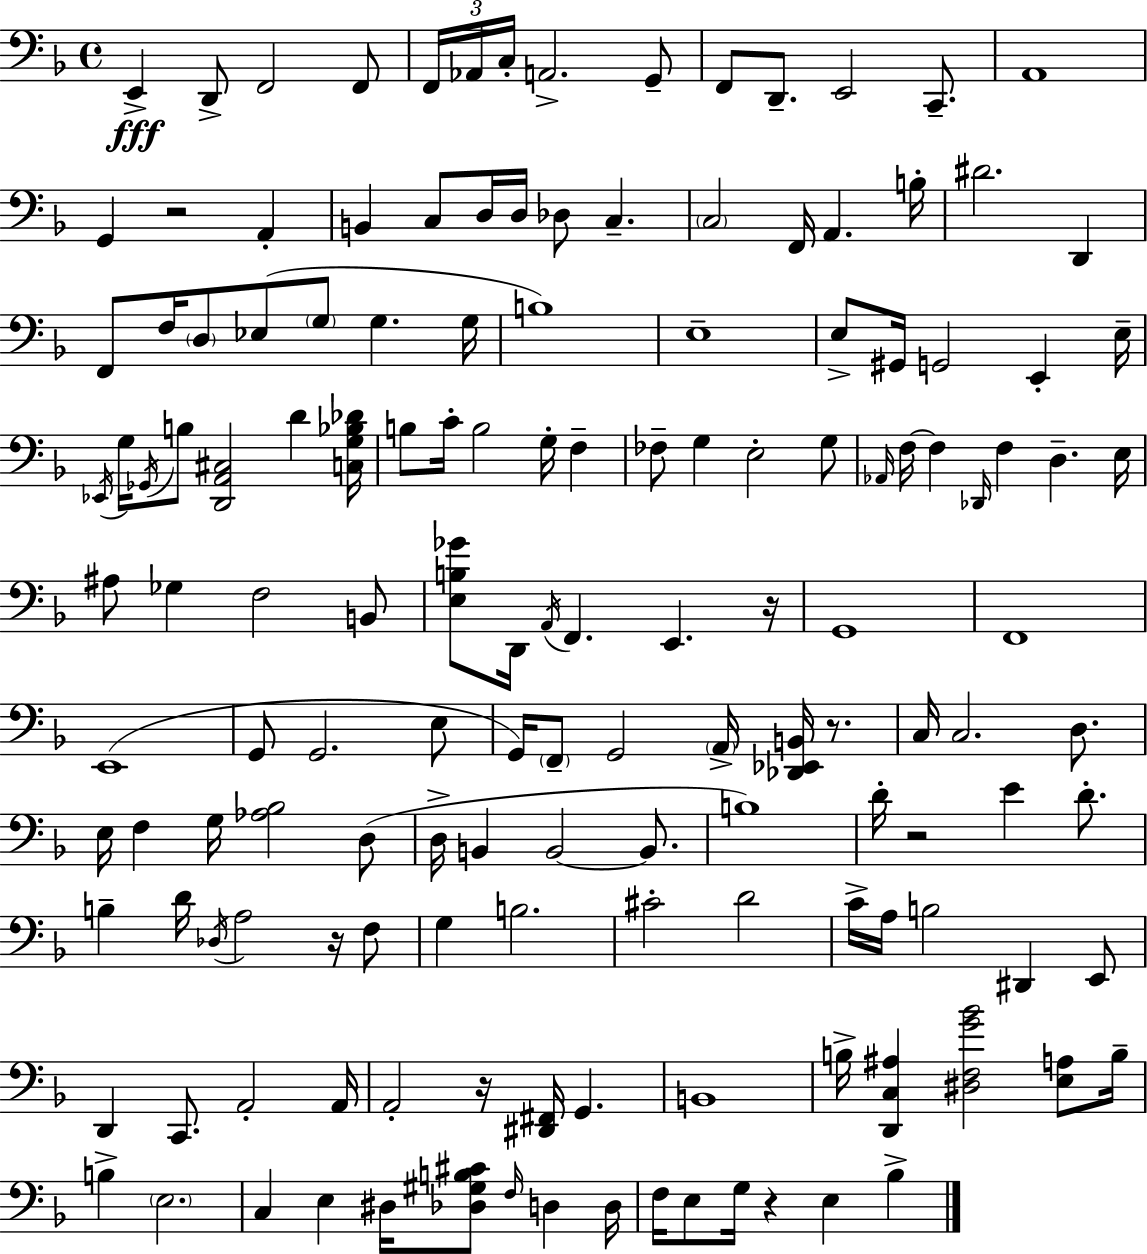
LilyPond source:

{
  \clef bass
  \time 4/4
  \defaultTimeSignature
  \key d \minor
  e,4->\fff d,8-> f,2 f,8 | \tuplet 3/2 { f,16 aes,16 c16-. } a,2.-> g,8-- | f,8 d,8.-- e,2 c,8.-- | a,1 | \break g,4 r2 a,4-. | b,4 c8 d16 d16 des8 c4.-- | \parenthesize c2 f,16 a,4. b16-. | dis'2. d,4 | \break f,8 f16 \parenthesize d8 ees8( \parenthesize g8 g4. g16 | b1) | e1-- | e8-> gis,16 g,2 e,4-. e16-- | \break \acciaccatura { ees,16 } g16 \acciaccatura { ges,16 } b8 <d, a, cis>2 d'4 <c g bes des'>16 | b8 c'16-. b2 g16-. f4-- | fes8-- g4 e2-. g8 | \grace { aes,16 } f16~ f4 \grace { des,16 } f4 d4.-- e16 | \break ais8 ges4 f2 b,8 | <e b ges'>8 d,16 \acciaccatura { a,16 } f,4. e,4. r16 | g,1 | f,1 | \break e,1( | g,8 g,2. e8 | g,16) \parenthesize f,8-- g,2 \parenthesize a,16-> <des, ees, b,>16 r8. | c16 c2. d8. | \break e16 f4 g16 <aes bes>2 d8( | d16-> b,4 b,2~ b,8. | b1) | d'16-. r2 e'4 d'8.-. | \break b4-- d'16 \acciaccatura { des16 } a2 r16 f8 | g4 b2. | cis'2-. d'2 | c'16-> a16 b2 dis,4 e,8 | \break d,4 c,8. a,2-. a,16 | a,2-. r16 <dis, fis,>16 g,4. | b,1 | b16-> <d, c ais>4 <dis f g' bes'>2 <e a>8 b16-- | \break b4-> \parenthesize e2. | c4 e4 dis16 <des gis b cis'>8 \grace { f16 } d4 d16 | f16 e8 g16 r4 e4 bes4-> | \bar "|."
}